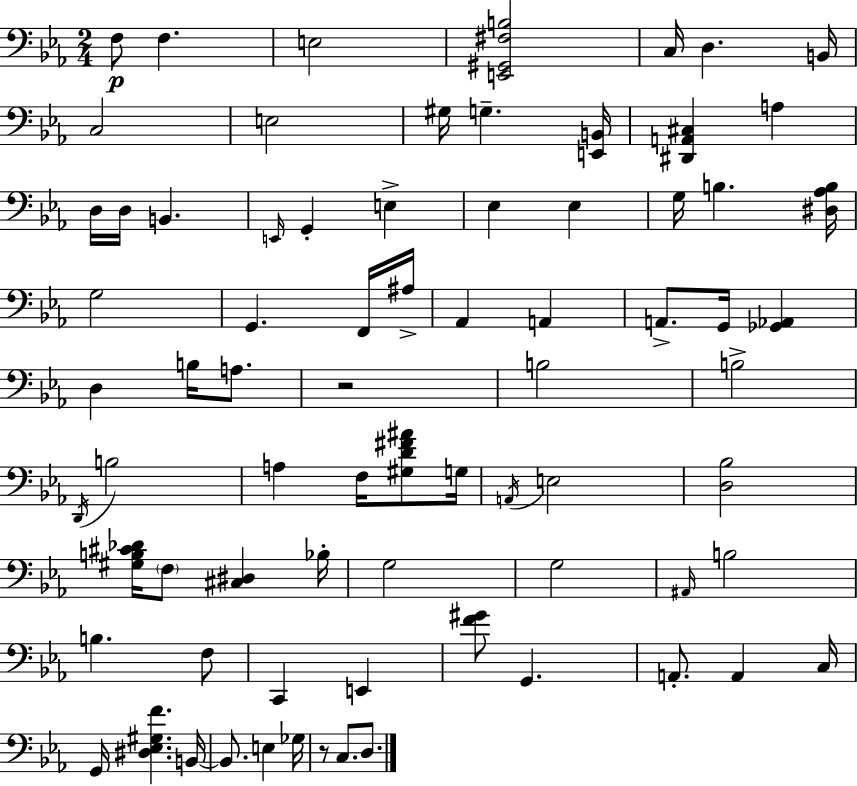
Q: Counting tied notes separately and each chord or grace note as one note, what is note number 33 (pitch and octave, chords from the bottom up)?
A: G2